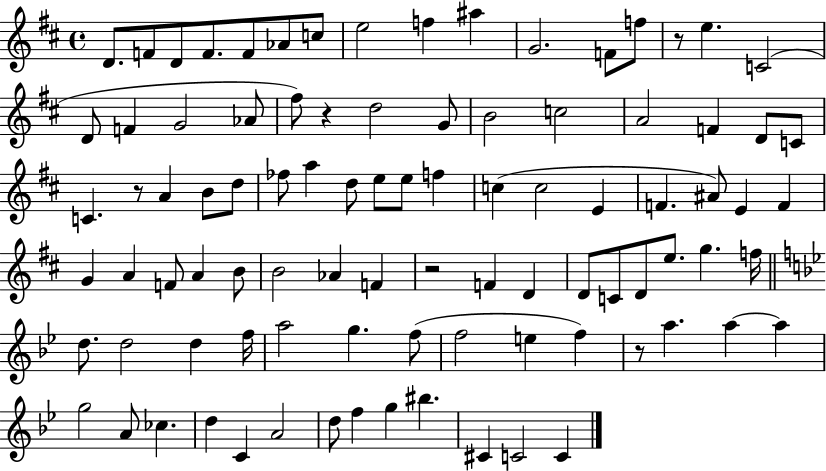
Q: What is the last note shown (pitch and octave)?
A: C4